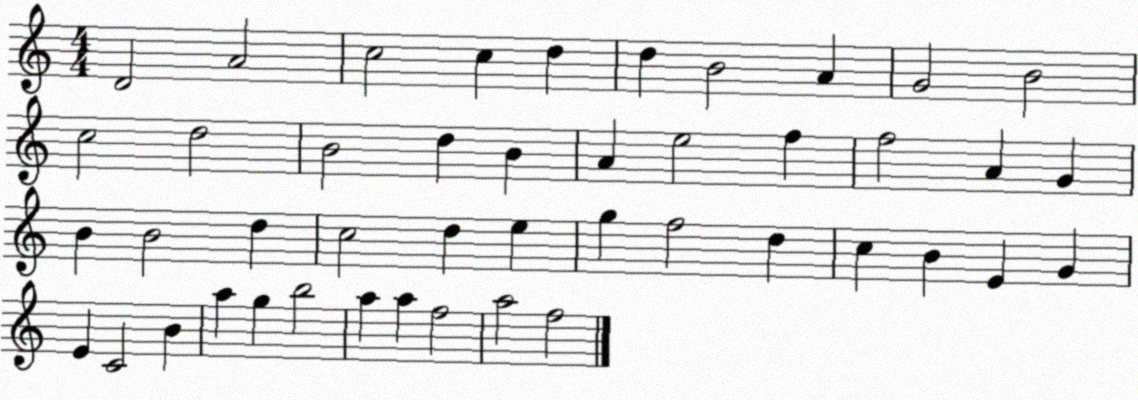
X:1
T:
M:4/4
L:1/8
K:C
D4 A4 | c4 c2 d2 | d2 B4 A2 | G4 B4 |
c4 d4 | B4 d2 B2 | A2 e4 f2 | f4 A2 G2 |
B2 B4 d2 | c4 d2 e2 | g2 f4 d2 | c2 B2 E2 G2 |
E2 C4 B2 | a2 g2 b4 | a2 a2 f4 | a4 f4 |]